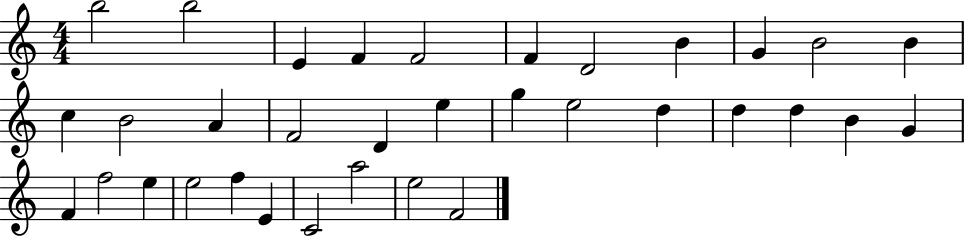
{
  \clef treble
  \numericTimeSignature
  \time 4/4
  \key c \major
  b''2 b''2 | e'4 f'4 f'2 | f'4 d'2 b'4 | g'4 b'2 b'4 | \break c''4 b'2 a'4 | f'2 d'4 e''4 | g''4 e''2 d''4 | d''4 d''4 b'4 g'4 | \break f'4 f''2 e''4 | e''2 f''4 e'4 | c'2 a''2 | e''2 f'2 | \break \bar "|."
}